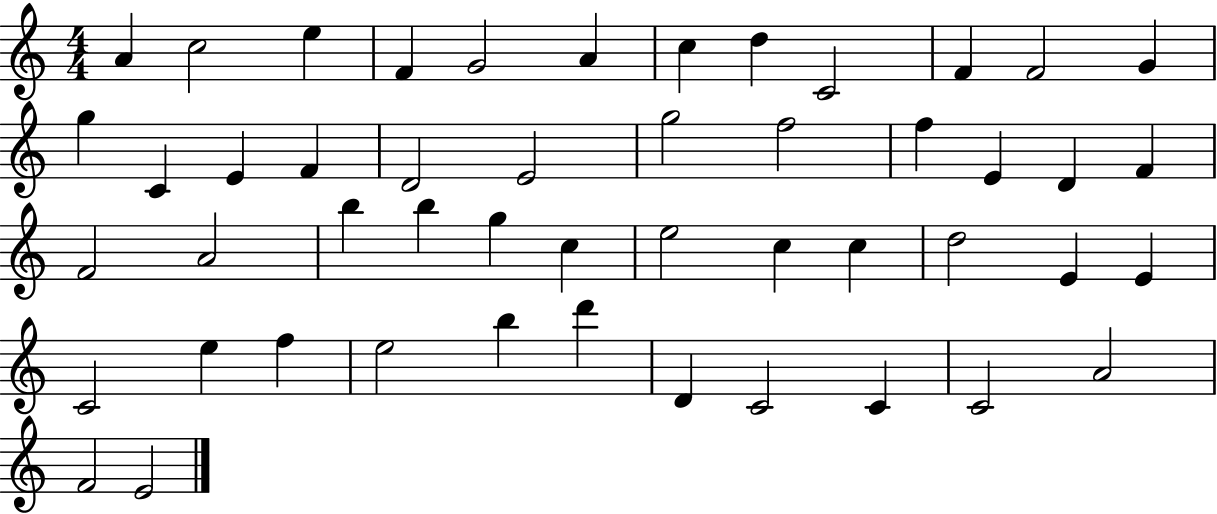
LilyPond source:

{
  \clef treble
  \numericTimeSignature
  \time 4/4
  \key c \major
  a'4 c''2 e''4 | f'4 g'2 a'4 | c''4 d''4 c'2 | f'4 f'2 g'4 | \break g''4 c'4 e'4 f'4 | d'2 e'2 | g''2 f''2 | f''4 e'4 d'4 f'4 | \break f'2 a'2 | b''4 b''4 g''4 c''4 | e''2 c''4 c''4 | d''2 e'4 e'4 | \break c'2 e''4 f''4 | e''2 b''4 d'''4 | d'4 c'2 c'4 | c'2 a'2 | \break f'2 e'2 | \bar "|."
}